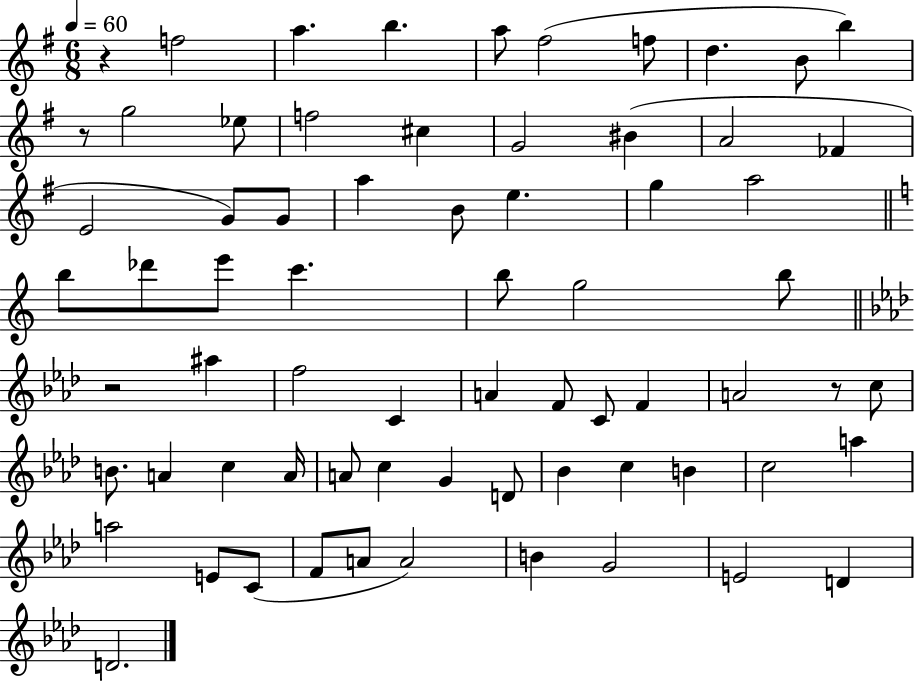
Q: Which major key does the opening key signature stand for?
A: G major